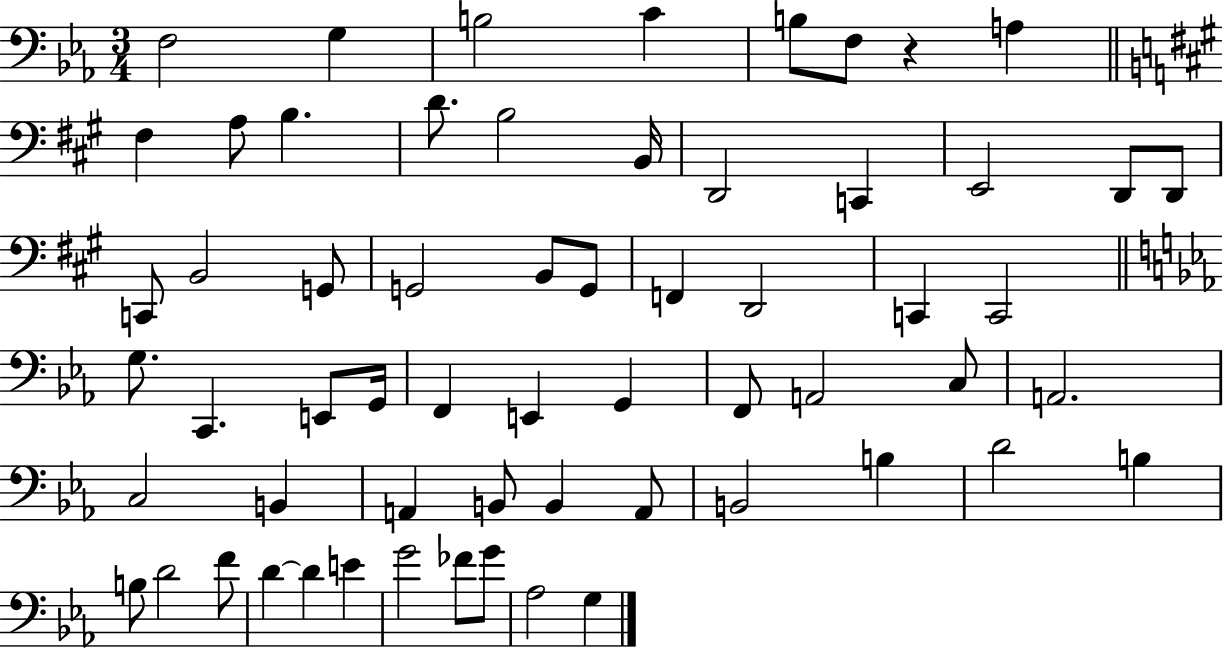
X:1
T:
M:3/4
L:1/8
K:Eb clef=bass
F,4 G,2 | =B,4 C2 | =B, F, z2 =A,2 ||
K:A clef=bass
F,2 A, B,3 | D3/2 B,4 B,,/2 | D,,4 =C,,2 | E,,4 D,, D,, |
=C,, B,,4 =G,, | =G,,4 B,, =G,, | =F,,2 D,,4 | =C,,2 =C,,4 ||
K:Eb clef=bass
G,3/2 C,,3 =E,, G,,/2 | F,,2 =E,,2 G,,2 | F,, =A,,4 C, | =A,,6 |
C,4 =B,,2 | =A,,2 =B,, =B,,2 =A,, | =B,,4 =B,2 | D4 =B,2 |
=B, D4 F | D2- D2 =E2 | G4 _F G | A,4 G,2 |]